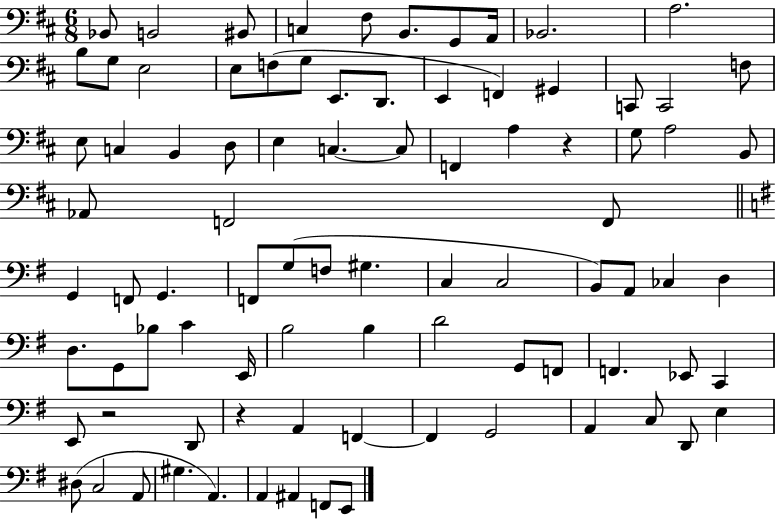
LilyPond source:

{
  \clef bass
  \numericTimeSignature
  \time 6/8
  \key d \major
  bes,8 b,2 bis,8 | c4 fis8 b,8. g,8 a,16 | bes,2. | a2. | \break b8 g8 e2 | e8 f8( g8 e,8. d,8. | e,4 f,4) gis,4 | c,8 c,2 f8 | \break e8 c4 b,4 d8 | e4 c4.~ c8 | f,4 a4 r4 | g8 a2 b,8 | \break aes,8 f,2 f,8 | \bar "||" \break \key e \minor g,4 f,8 g,4. | f,8 g8( f8 gis4. | c4 c2 | b,8) a,8 ces4 d4 | \break d8. g,8 bes8 c'4 e,16 | b2 b4 | d'2 g,8 f,8 | f,4. ees,8 c,4 | \break e,8 r2 d,8 | r4 a,4 f,4~ | f,4 g,2 | a,4 c8 d,8 e4 | \break dis8( c2 a,8 | gis4. a,4.) | a,4 ais,4 f,8 e,8 | \bar "|."
}